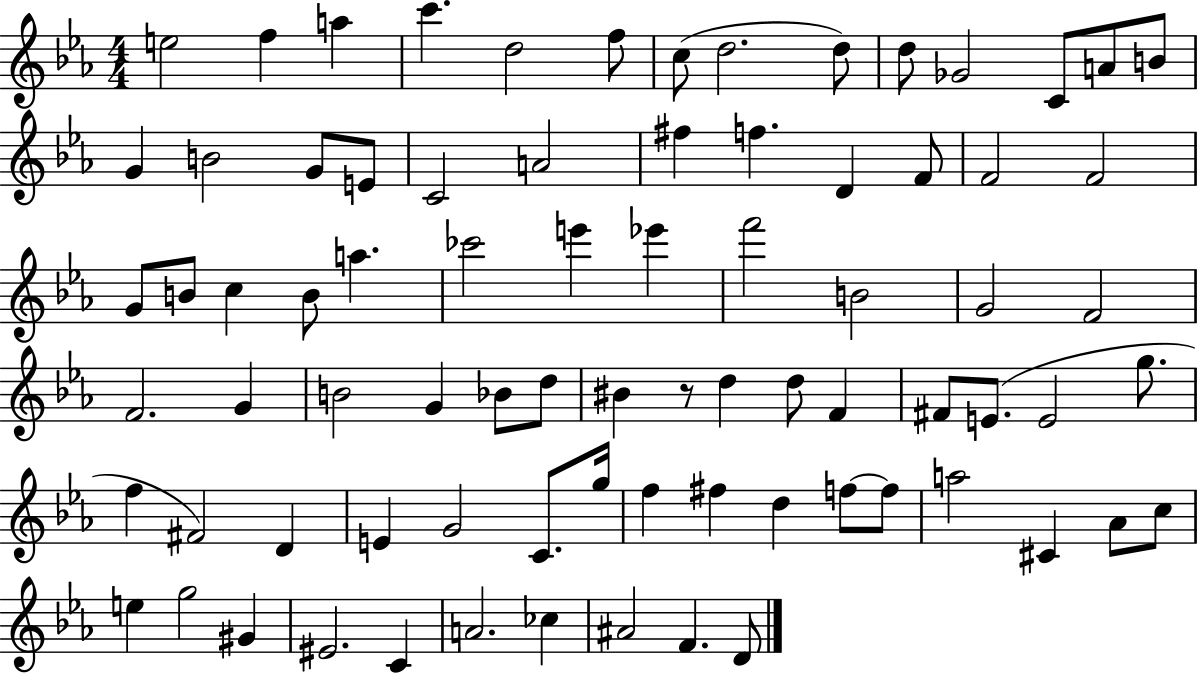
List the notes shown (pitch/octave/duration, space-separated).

E5/h F5/q A5/q C6/q. D5/h F5/e C5/e D5/h. D5/e D5/e Gb4/h C4/e A4/e B4/e G4/q B4/h G4/e E4/e C4/h A4/h F#5/q F5/q. D4/q F4/e F4/h F4/h G4/e B4/e C5/q B4/e A5/q. Cb6/h E6/q Eb6/q F6/h B4/h G4/h F4/h F4/h. G4/q B4/h G4/q Bb4/e D5/e B#4/q R/e D5/q D5/e F4/q F#4/e E4/e. E4/h G5/e. F5/q F#4/h D4/q E4/q G4/h C4/e. G5/s F5/q F#5/q D5/q F5/e F5/e A5/h C#4/q Ab4/e C5/e E5/q G5/h G#4/q E#4/h. C4/q A4/h. Cb5/q A#4/h F4/q. D4/e